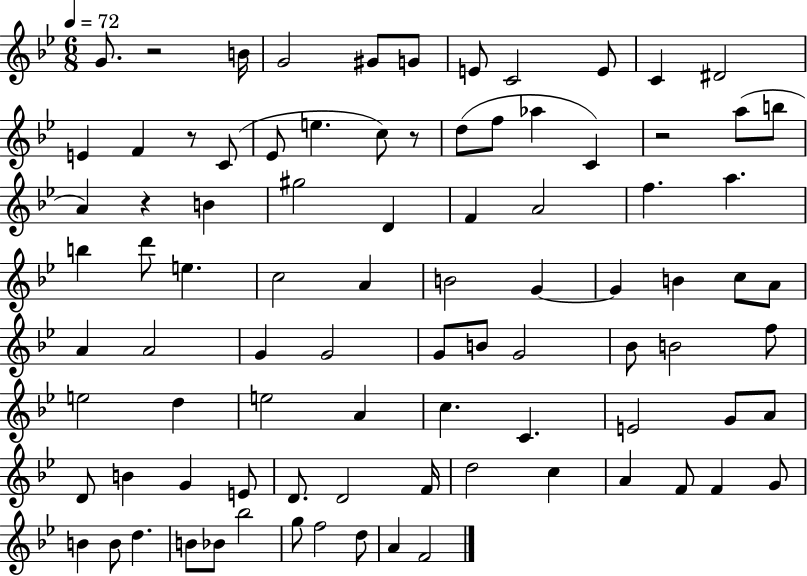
X:1
T:
M:6/8
L:1/8
Q:1/4=72
K:Bb
G3/2 z4 =B/2 | G4 ^G =G | =E C4 =E | C2 ^D4 |
=E2 F2 z (C | E =e3 c) z | (d f _a2 C2) | z4 (a =b |
A2) z2 =B2 | ^g4 D2 | F2 A4 | f3 a3 |
=b2 d' =e3 | c4 A2 | =B4 G2- | G2 =B2 c A |
A2 A4 | G2 G4 | G =B G4 | B =B4 f |
=e4 d2 | =e4 A2 | c3 C3 | =E4 G A |
D =B2 G2 =E | D3/2 D4 F/2 | d4 c2 | A2 F F2 G |
=B2 =B d3 | =B _B _b4 | g f4 d | A2 F4 |]